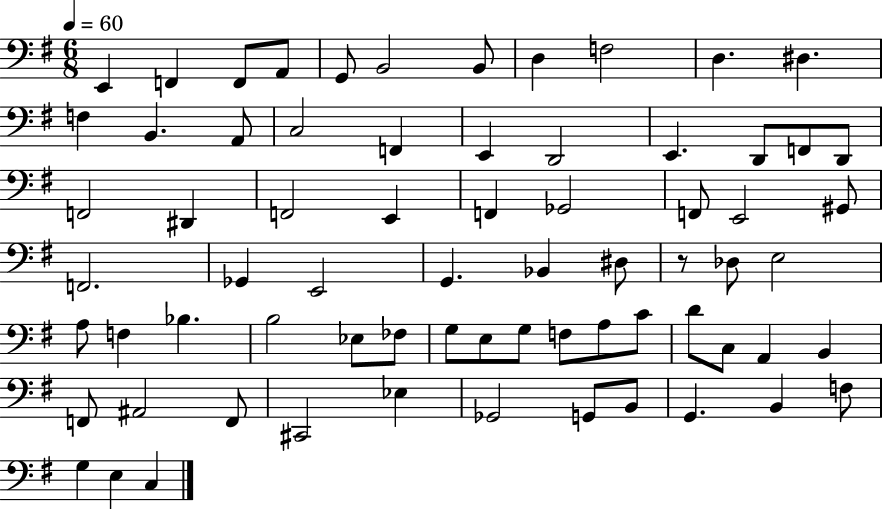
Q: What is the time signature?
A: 6/8